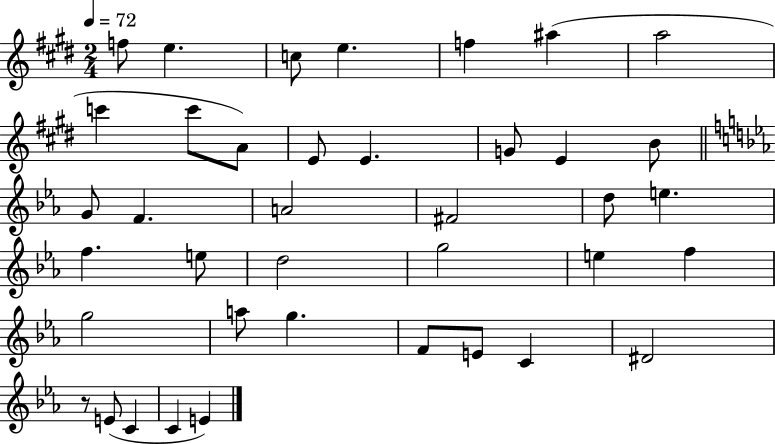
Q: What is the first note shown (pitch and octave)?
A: F5